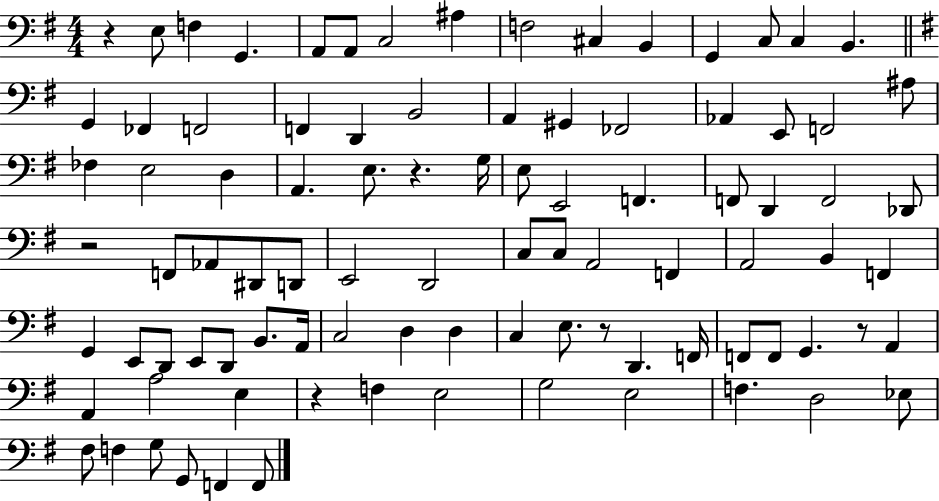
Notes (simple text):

R/q E3/e F3/q G2/q. A2/e A2/e C3/h A#3/q F3/h C#3/q B2/q G2/q C3/e C3/q B2/q. G2/q Fb2/q F2/h F2/q D2/q B2/h A2/q G#2/q Fb2/h Ab2/q E2/e F2/h A#3/e Fb3/q E3/h D3/q A2/q. E3/e. R/q. G3/s E3/e E2/h F2/q. F2/e D2/q F2/h Db2/e R/h F2/e Ab2/e D#2/e D2/e E2/h D2/h C3/e C3/e A2/h F2/q A2/h B2/q F2/q G2/q E2/e D2/e E2/e D2/e B2/e. A2/s C3/h D3/q D3/q C3/q E3/e. R/e D2/q. F2/s F2/e F2/e G2/q. R/e A2/q A2/q A3/h E3/q R/q F3/q E3/h G3/h E3/h F3/q. D3/h Eb3/e F#3/e F3/q G3/e G2/e F2/q F2/e